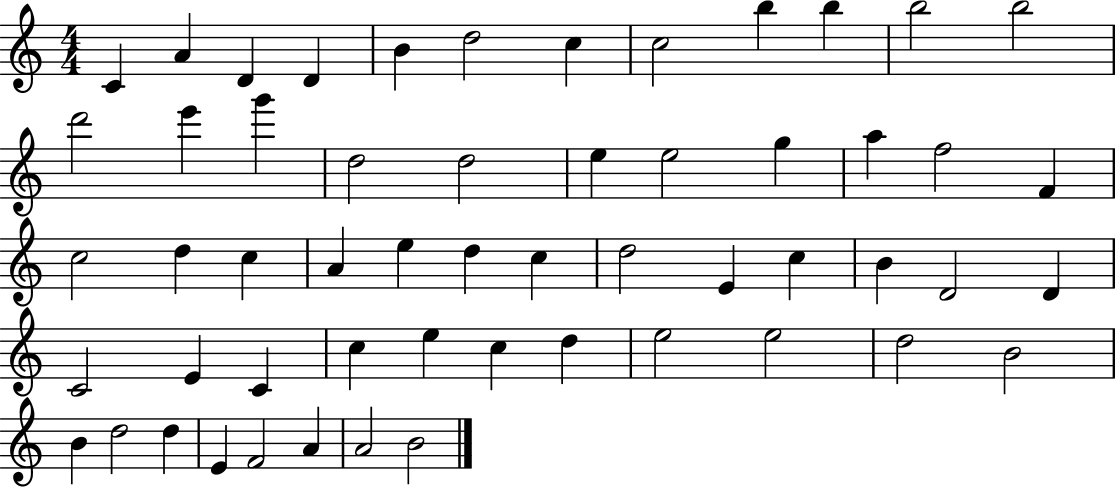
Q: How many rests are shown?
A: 0